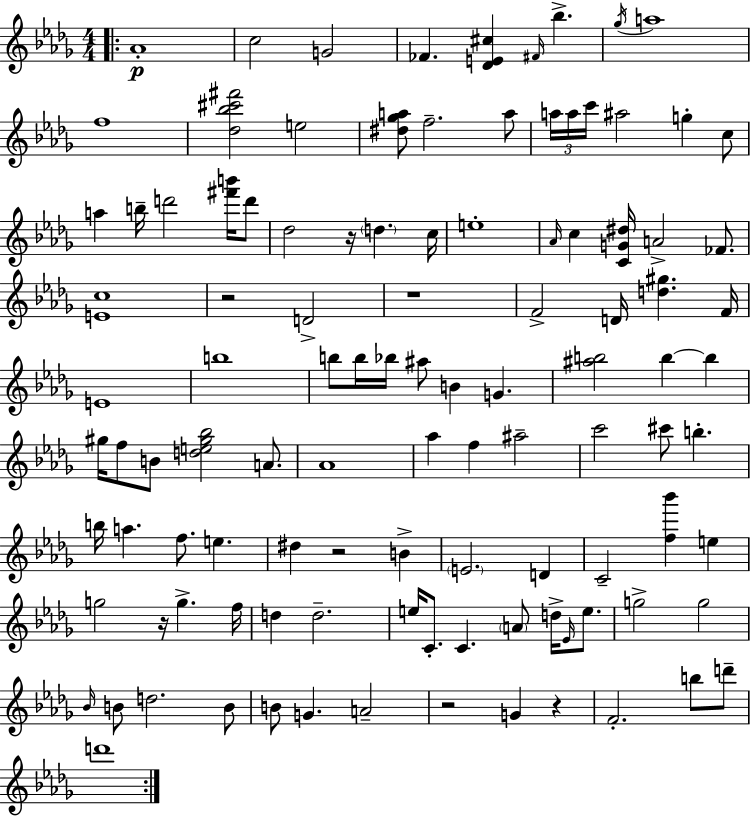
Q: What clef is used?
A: treble